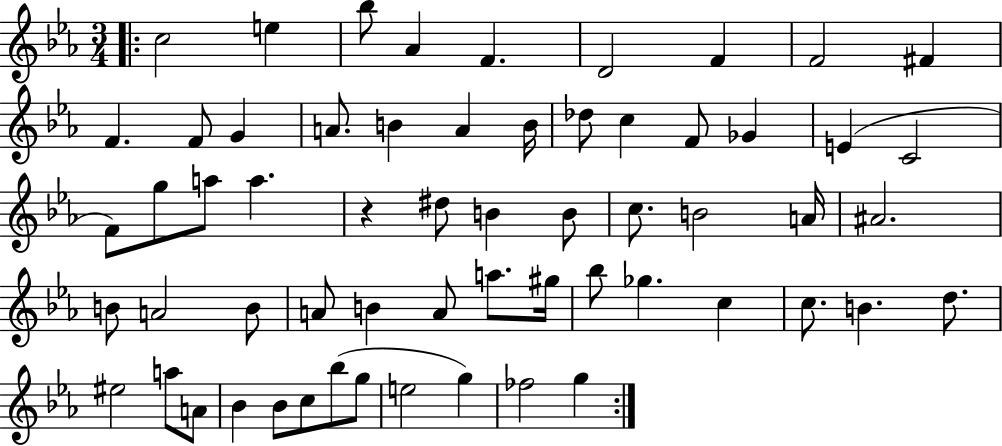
C5/h E5/q Bb5/e Ab4/q F4/q. D4/h F4/q F4/h F#4/q F4/q. F4/e G4/q A4/e. B4/q A4/q B4/s Db5/e C5/q F4/e Gb4/q E4/q C4/h F4/e G5/e A5/e A5/q. R/q D#5/e B4/q B4/e C5/e. B4/h A4/s A#4/h. B4/e A4/h B4/e A4/e B4/q A4/e A5/e. G#5/s Bb5/e Gb5/q. C5/q C5/e. B4/q. D5/e. E#5/h A5/e A4/e Bb4/q Bb4/e C5/e Bb5/e G5/e E5/h G5/q Fb5/h G5/q